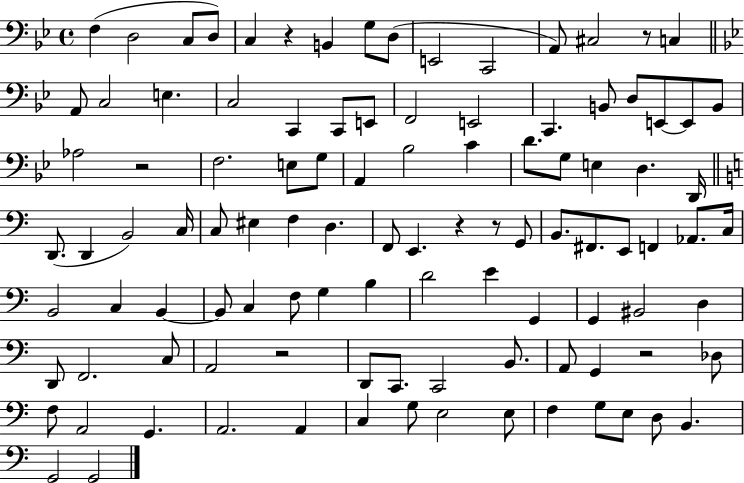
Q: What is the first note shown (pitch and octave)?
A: F3